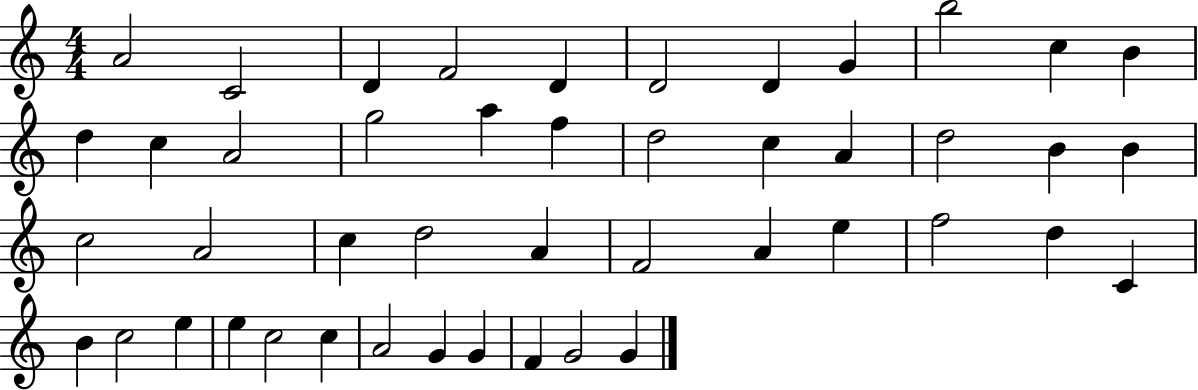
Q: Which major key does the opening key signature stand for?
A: C major